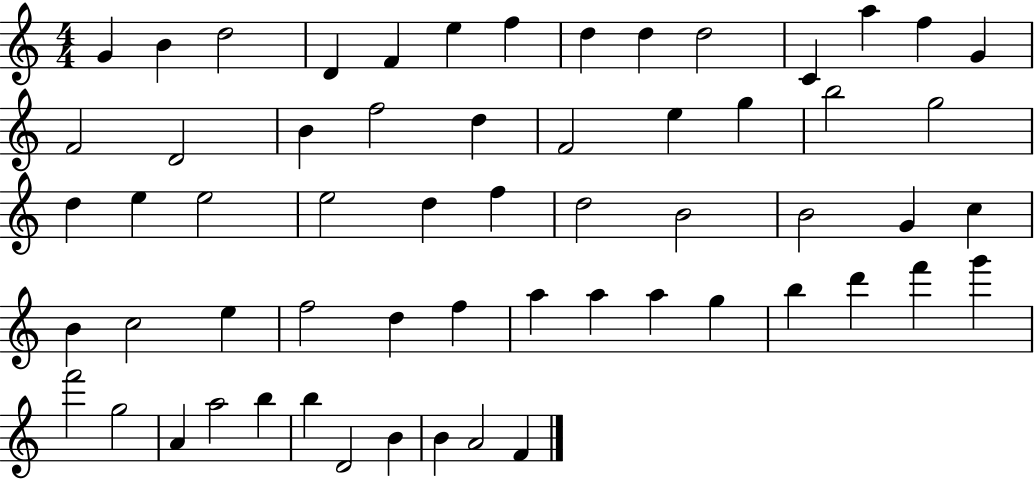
X:1
T:
M:4/4
L:1/8
K:C
G2 B2 d4 | D2 F2 e2 f2 | d2 d2 d4 | C2 a2 f2 G2 |
F4 D4 | B2 f4 d2 | F4 e2 g2 | b4 g4 |
d2 e2 e4 | e4 d2 f2 | d4 B4 | B4 G2 c2 |
B2 c4 e2 | f4 d2 f2 | a2 a2 a2 g2 | b2 d'2 f'2 g'2 |
f'4 g4 | A2 a4 b2 | b2 D4 B2 | B2 A4 F2 |]